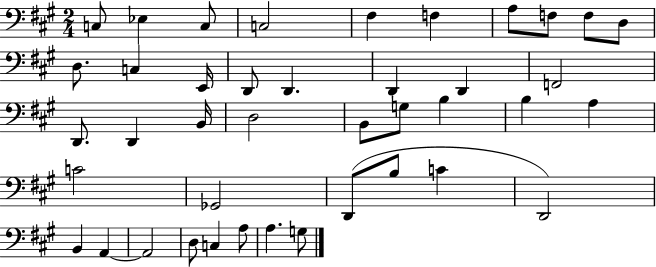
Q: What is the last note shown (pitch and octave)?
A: G3